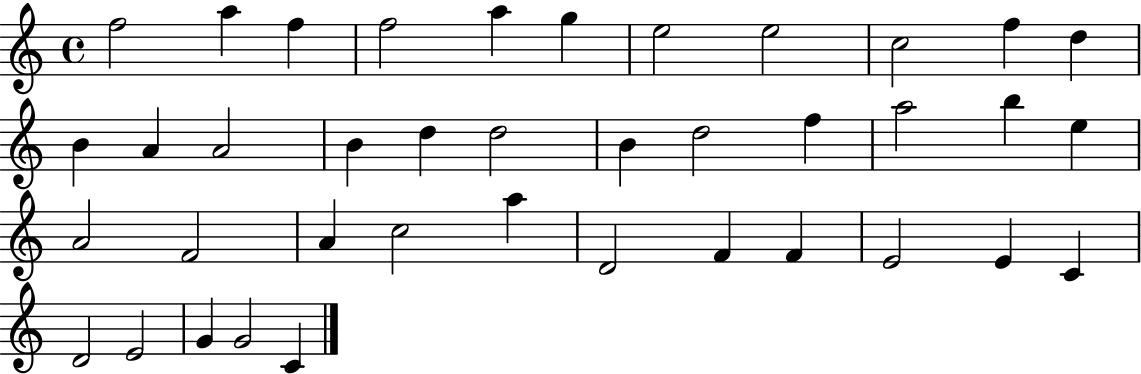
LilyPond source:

{
  \clef treble
  \time 4/4
  \defaultTimeSignature
  \key c \major
  f''2 a''4 f''4 | f''2 a''4 g''4 | e''2 e''2 | c''2 f''4 d''4 | \break b'4 a'4 a'2 | b'4 d''4 d''2 | b'4 d''2 f''4 | a''2 b''4 e''4 | \break a'2 f'2 | a'4 c''2 a''4 | d'2 f'4 f'4 | e'2 e'4 c'4 | \break d'2 e'2 | g'4 g'2 c'4 | \bar "|."
}